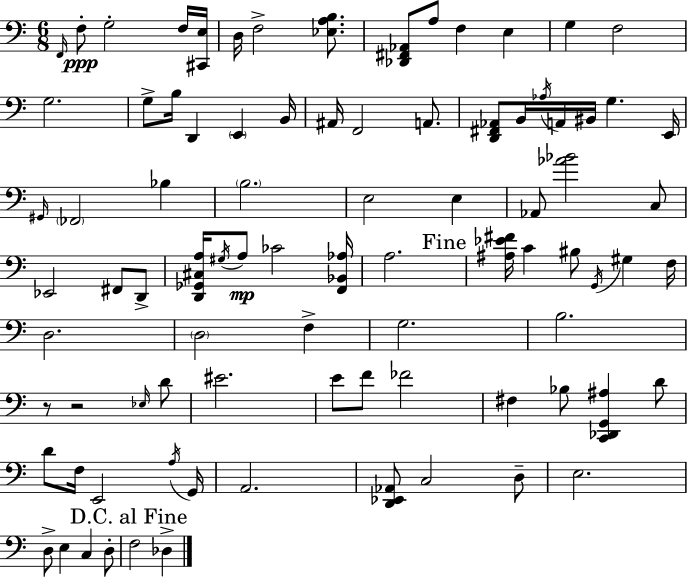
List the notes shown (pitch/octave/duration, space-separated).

{F2/s} F3/e G3/h F3/s [C#2,E3]/s D3/s F3/h [Eb3,A3,B3]/e. [Db2,F#2,Ab2]/e A3/e F3/q E3/q G3/q F3/h G3/h. G3/e B3/s D2/q E2/q B2/s A#2/s F2/h A2/e. [D2,F#2,Ab2]/e B2/s {Ab3/s} A2/s B#2/s G3/q. E2/s {G#2/s} Fb2/h Bb3/q B3/h. E3/h E3/q Ab2/e [Ab4,Bb4]/h C3/e Eb2/h F#2/e D2/e [D2,Gb2,C#3,A3]/s {G#3/s} A3/e Cb4/h [F2,Bb2,Ab3]/s A3/h. [A#3,Eb4,F#4]/s C4/q B#3/e {G2/s} G#3/q F3/s D3/h. D3/h F3/q G3/h. B3/h. R/e R/h {Eb3/s} D4/e E#4/h. E4/e F4/e Fb4/h F#3/q Bb3/e [C2,Db2,G2,A#3]/q D4/e D4/e F3/s E2/h {A3/s} G2/s A2/h. [D2,Eb2,Ab2]/e C3/h D3/e E3/h. D3/e E3/q C3/q D3/e F3/h Db3/q